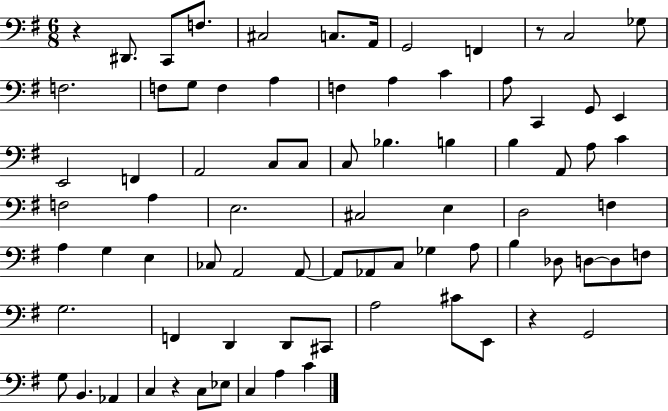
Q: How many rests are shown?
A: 4